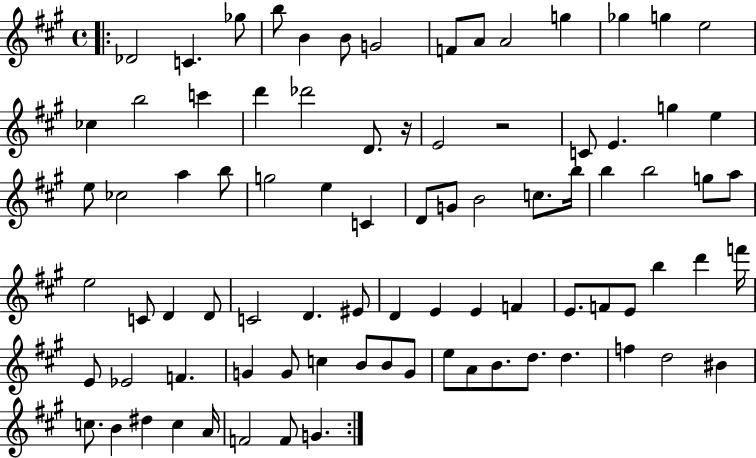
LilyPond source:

{
  \clef treble
  \time 4/4
  \defaultTimeSignature
  \key a \major
  \repeat volta 2 { \bar ".|:" des'2 c'4. ges''8 | b''8 b'4 b'8 g'2 | f'8 a'8 a'2 g''4 | ges''4 g''4 e''2 | \break ces''4 b''2 c'''4 | d'''4 des'''2 d'8. r16 | e'2 r2 | c'8 e'4. g''4 e''4 | \break e''8 ces''2 a''4 b''8 | g''2 e''4 c'4 | d'8 g'8 b'2 c''8. b''16 | b''4 b''2 g''8 a''8 | \break e''2 c'8 d'4 d'8 | c'2 d'4. eis'8 | d'4 e'4 e'4 f'4 | e'8. f'8 e'8 b''4 d'''4 f'''16 | \break e'8 ees'2 f'4. | g'4 g'8 c''4 b'8 b'8 g'8 | e''8 a'8 b'8. d''8. d''4. | f''4 d''2 bis'4 | \break c''8. b'4 dis''4 c''4 a'16 | f'2 f'8 g'4. | }
}